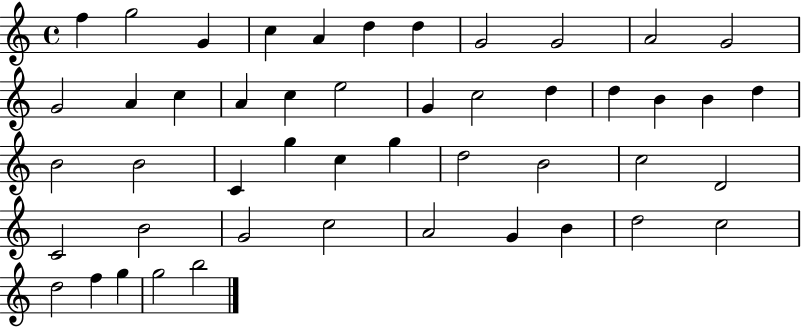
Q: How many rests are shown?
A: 0